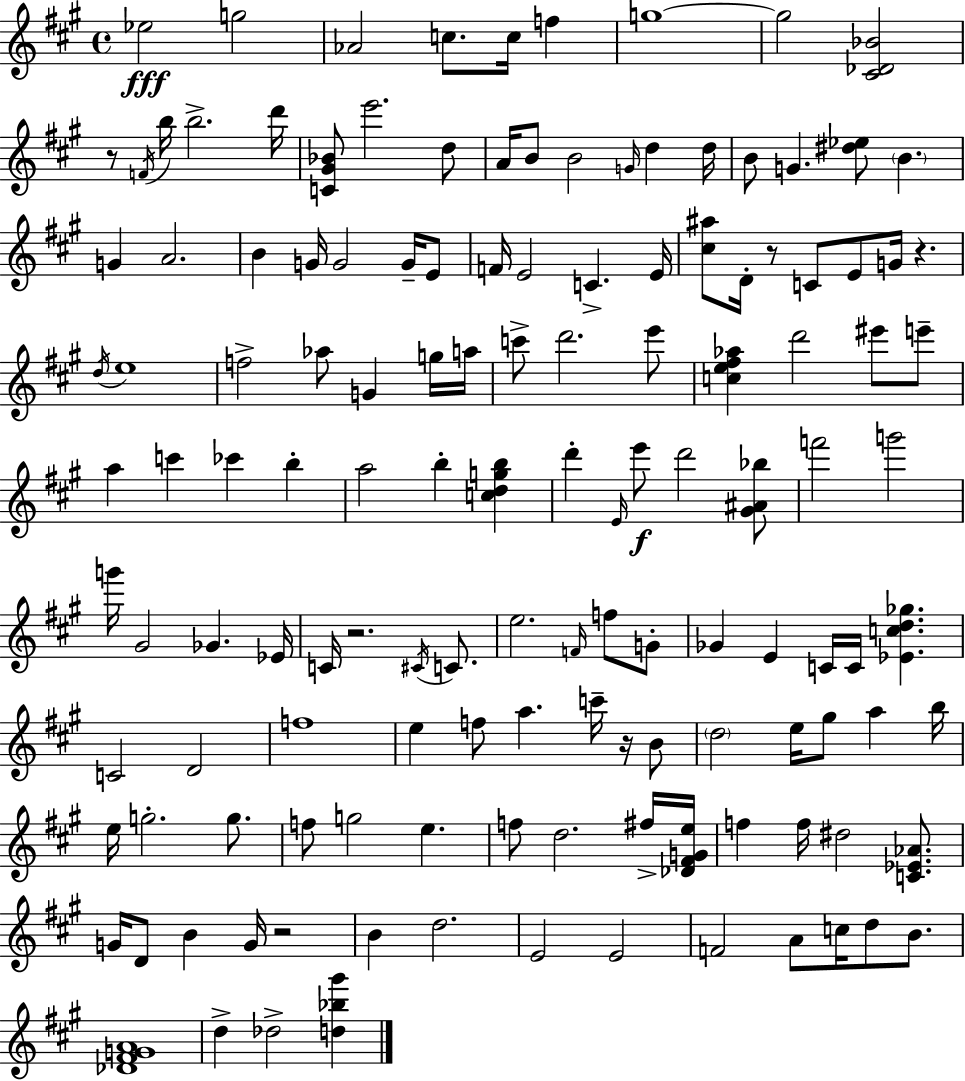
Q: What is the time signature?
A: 4/4